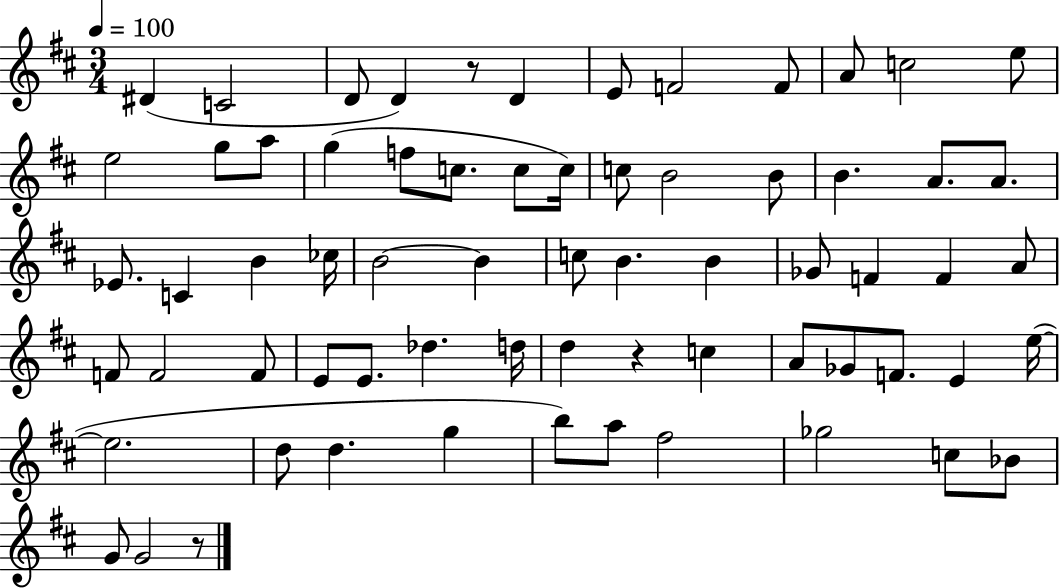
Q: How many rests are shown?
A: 3